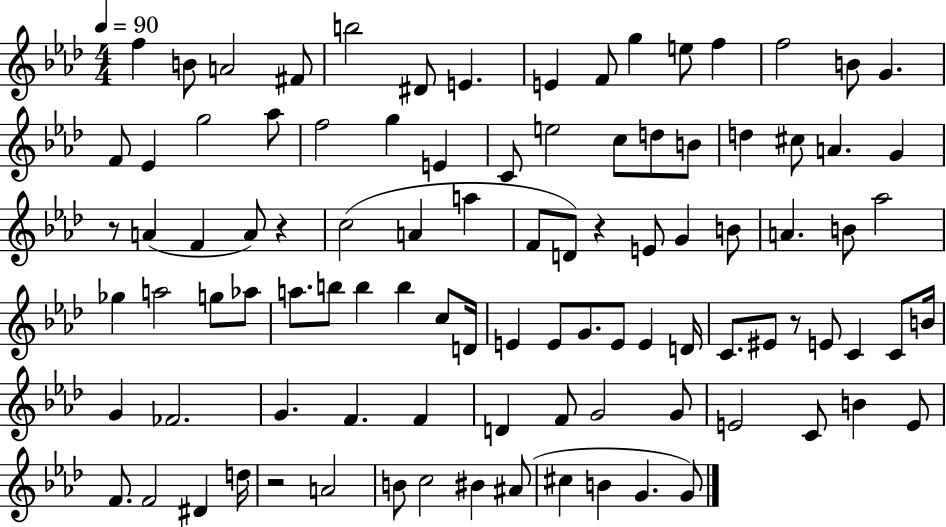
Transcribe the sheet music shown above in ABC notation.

X:1
T:
M:4/4
L:1/8
Q:1/4=90
K:Ab
f2 =B =A4 ^F | =b4 ^D =E3 | =E2 F g2 =e f2 | f4 =B G3 |
F E2 g4 a | f4 g2 =E2 | C =e4 c =d =B | =d2 ^c =A3 G2 |
z (=A2 F2 =A) z2 | (c4 =A2 =a2 | F =D) z2 =E G2 =B | =A3 =B _a4 |
_g2 =a4 =g _a | =a3/2 =b =b2 =b2 c =D/2 | =E2 =E G3/2 =E =E2 =D/2 | C3/2 ^E z =E C2 C =B/2 |
G2 _F6 | G3 F3 F2 | =D2 F G4 G | =E4 C =B2 =E |
F3/2 F4 ^D2 =d/2 | z4 =A4 | =B c4 ^B2 (^A | ^c2 =B2 G3 G) |]